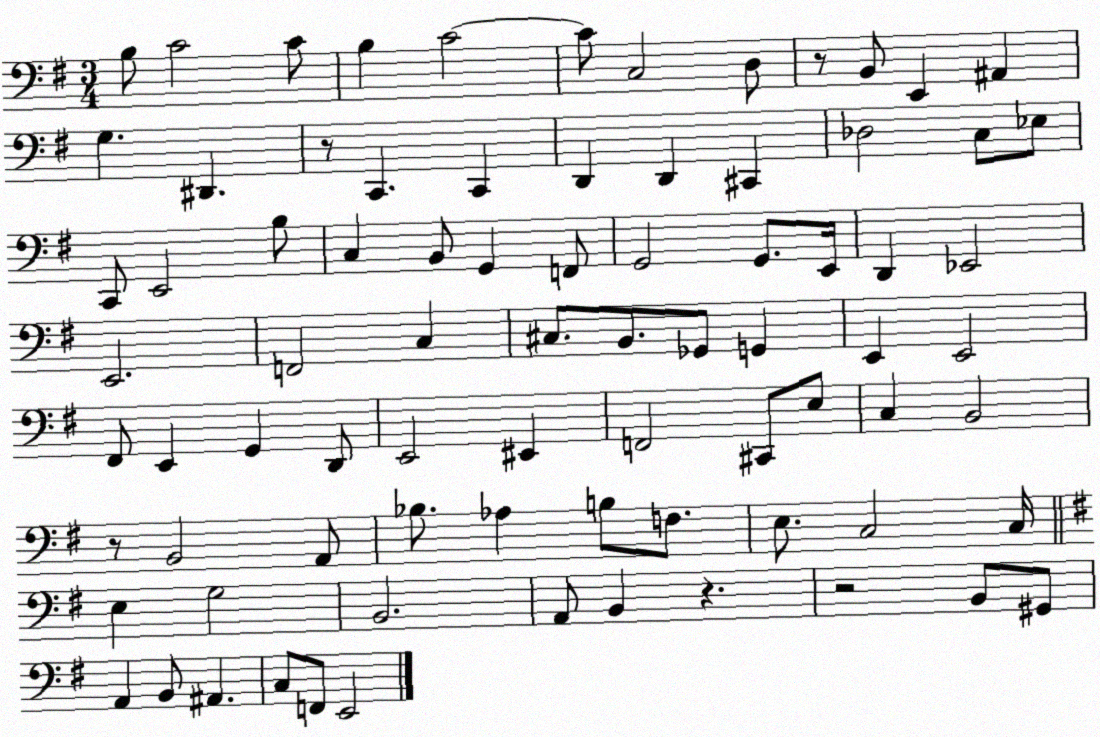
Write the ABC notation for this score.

X:1
T:
M:3/4
L:1/8
K:G clef=bass
B, C4 C | B,2 C4- | C C,4 D, | z B,, E,,2 ^A,,2 |
G,3 ^D,,3 | z C,,3 C,,2 | D,,2 D,,2 ^C,,2 | _D,4 C, _E, |
C,, E,,4 B, | C,2 B,, G,,2 =F,, | G,,4 G,,3/2 E,,/2 | D,,2 _E,,4 |
E,,6 | =F,,4 C,2 | ^C,3/2 B,,3/2 _G,, =G,,2 | E,,2 E,,4 |
F,, E,,2 G,,2 D,, | E,,4 ^E,,2 | =F,,4 ^C,, E, | C,2 B,,4 |
z B,,4 A,, | _B,3/2 _A,2 =B, =F,3/2 | E,3/2 C,4 C,/2 ||
K:G clef=bass
E,2 G,4 | B,,6 | A,, B,,2 z3 | z4 B,, ^G,, |
A,,2 B,, ^A,,3 | C, =F,, E,,4 |]